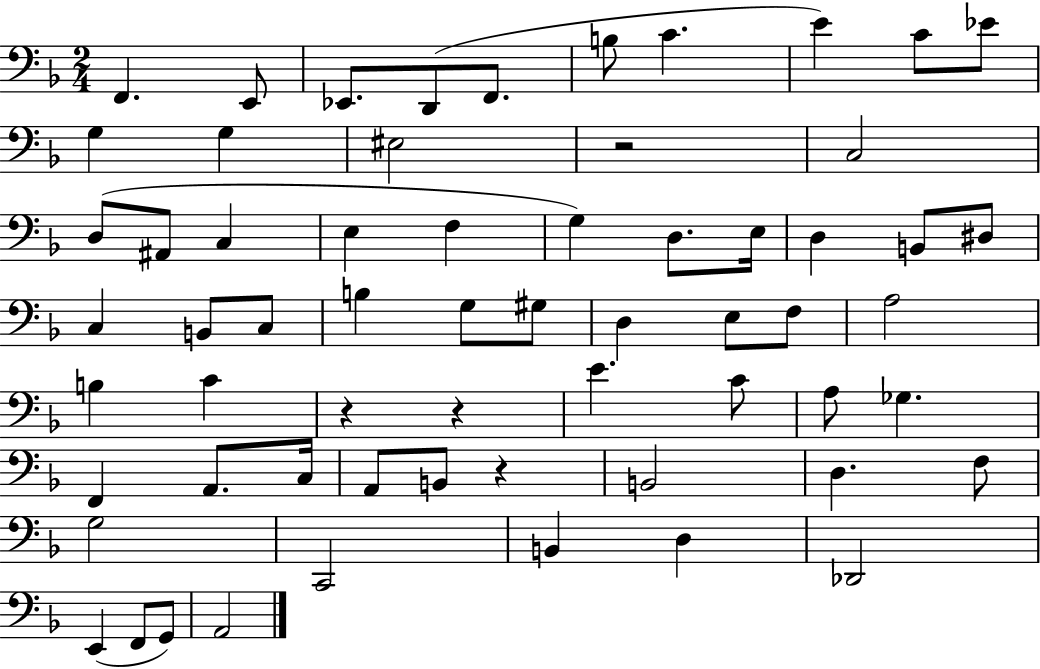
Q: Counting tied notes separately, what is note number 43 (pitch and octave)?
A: A2